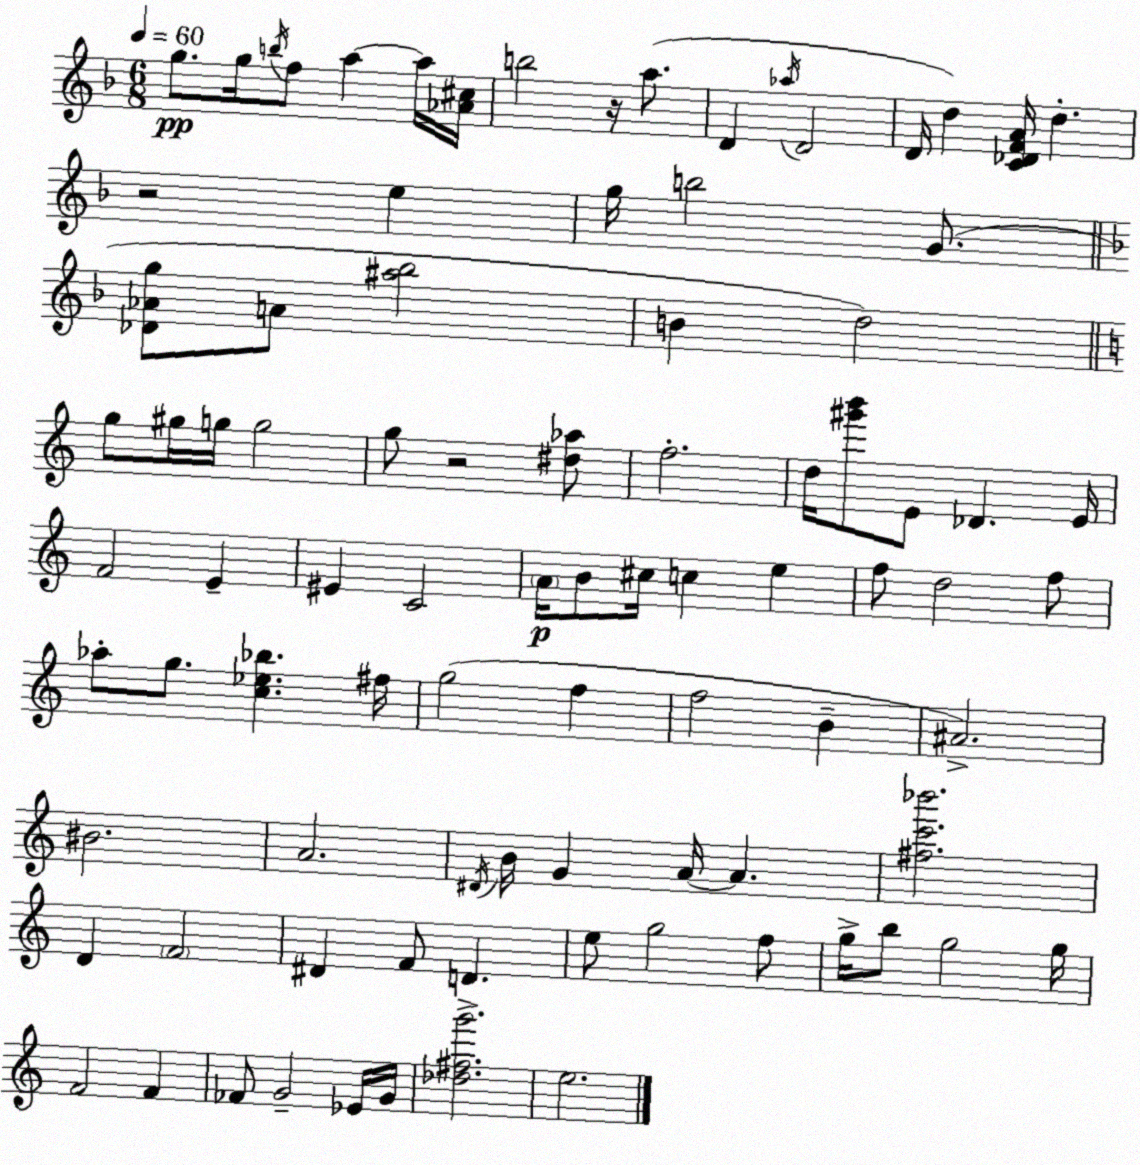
X:1
T:
M:6/8
L:1/8
Q:1/4=60
K:F
!pp!g3/2 g/2 {/=b/2} f a2- a/2 [_A^c]/2 | =b4 z/2 (a3/2 | D2 {/_a/2} D4 | D/2 d2) [C_DFA]/2 .=d3 |
z4 e2 | g/2 =b4 (G3/2 ||
K:F
[_D_Ag] =A [^ab]4 | =B2 d4) ||
K:Am
g ^g/2 =g/2 =g4 | g z4 [^d_a] | .f6 | d/2 [^g'b'] E _D3 E/2 |
F4 !tenuto!E2 | ^E2 C4 | !p!A/2 B ^c/2 =c2 e2 | f d4 f |
._a g3/2 [c_e_b]3 ^f/2 | (g4 f2 | f4 !tenuto!B2 | !accent!^A6) |
^B6 | A6 | {/^D/2} B/2 G2 A/2- A3 | [^fc'_b']6 |
D2 F4 | ^D2 F !accent!=D3 | e g4 f | !accent!g/2 b g4 g/2 |
F4 F2 | _F !tenuto!G4 _E/2 G/2 | [_d^fg']6 | e6 |]